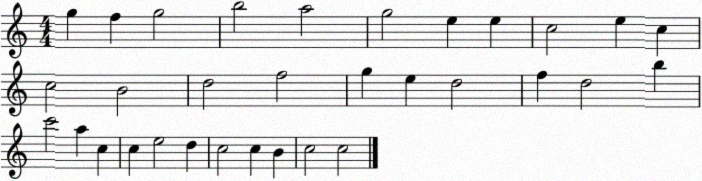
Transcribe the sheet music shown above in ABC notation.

X:1
T:
M:4/4
L:1/8
K:C
g2 f2 g4 | b4 a4 | g4 e2 e2 | c4 e2 c2 |
c4 B4 | d4 f4 | g2 e2 d4 | f2 d4 b2 |
c'4 a2 c2 | c2 e4 d2 | c4 c2 B2 | c4 c4 |]